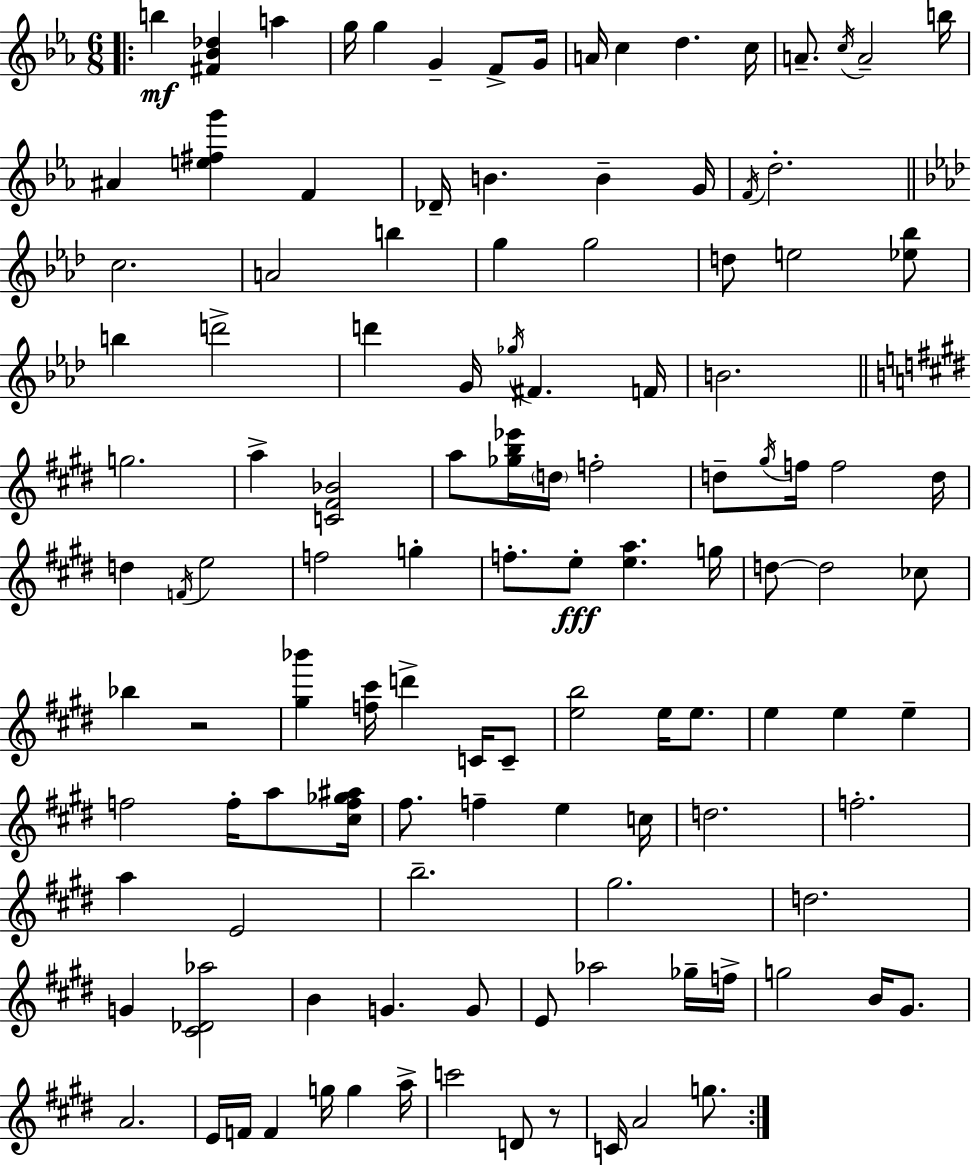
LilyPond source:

{
  \clef treble
  \numericTimeSignature
  \time 6/8
  \key c \minor
  \repeat volta 2 { \bar ".|:" b''4\mf <fis' bes' des''>4 a''4 | g''16 g''4 g'4-- f'8-> g'16 | a'16 c''4 d''4. c''16 | a'8.-- \acciaccatura { c''16 } a'2-- b''16 | \break ais'4 <e'' fis'' g'''>4 f'4 | des'16-- b'4. b'4-- g'16 | \acciaccatura { f'16 } d''2.-. | \bar "||" \break \key f \minor c''2. | a'2 b''4 | g''4 g''2 | d''8 e''2 <ees'' bes''>8 | \break b''4 d'''2-> | d'''4 g'16 \acciaccatura { ges''16 } fis'4. f'16 | b'2. | \bar "||" \break \key e \major g''2. | a''4-> <c' fis' bes'>2 | a''8 <ges'' b'' ees'''>16 \parenthesize d''16 f''2-. | d''8-- \acciaccatura { gis''16 } f''16 f''2 d''16 | \break d''4 \acciaccatura { f'16 } e''2 | f''2 g''4-. | f''8.-. e''8-.\fff <e'' a''>4. g''16 | d''8~ d''2 ces''8 | \break bes''4 r2 | <gis'' bes'''>4 <f'' cis'''>16 d'''4-> c'16 c'8-- | <e'' b''>2 e''16 e''8. | e''4 e''4 e''4-- | \break f''2 f''16-. a''8 <cis'' f'' ges'' ais''>16 | fis''8. f''4-- e''4 c''16 | d''2. | f''2.-. | \break a''4 e'2 | b''2.-- | gis''2. | d''2. | \break g'4 <cis' des' aes''>2 | b'4 g'4. g'8 | e'8 aes''2 ges''16-- f''16-> | g''2 b'16 gis'8. | \break a'2. | e'16 f'16 f'4 g''16 g''4 a''16-> | c'''2 d'8 r8 | c'16 a'2 g''8. | \break }
}